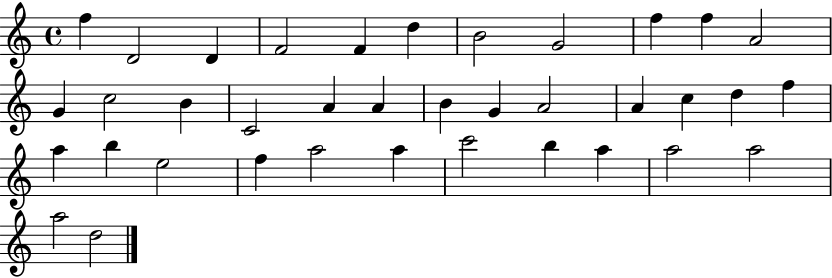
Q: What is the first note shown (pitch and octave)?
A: F5